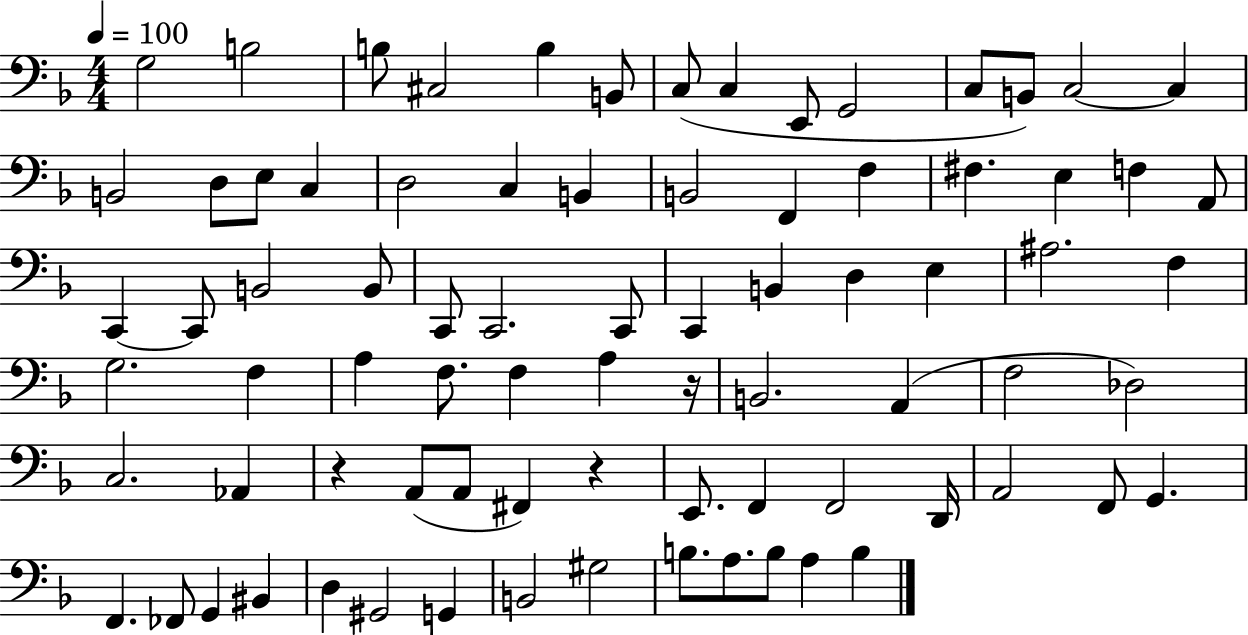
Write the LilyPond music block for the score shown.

{
  \clef bass
  \numericTimeSignature
  \time 4/4
  \key f \major
  \tempo 4 = 100
  g2 b2 | b8 cis2 b4 b,8 | c8( c4 e,8 g,2 | c8 b,8) c2~ c4 | \break b,2 d8 e8 c4 | d2 c4 b,4 | b,2 f,4 f4 | fis4. e4 f4 a,8 | \break c,4~ c,8 b,2 b,8 | c,8 c,2. c,8 | c,4 b,4 d4 e4 | ais2. f4 | \break g2. f4 | a4 f8. f4 a4 r16 | b,2. a,4( | f2 des2) | \break c2. aes,4 | r4 a,8( a,8 fis,4) r4 | e,8. f,4 f,2 d,16 | a,2 f,8 g,4. | \break f,4. fes,8 g,4 bis,4 | d4 gis,2 g,4 | b,2 gis2 | b8. a8. b8 a4 b4 | \break \bar "|."
}